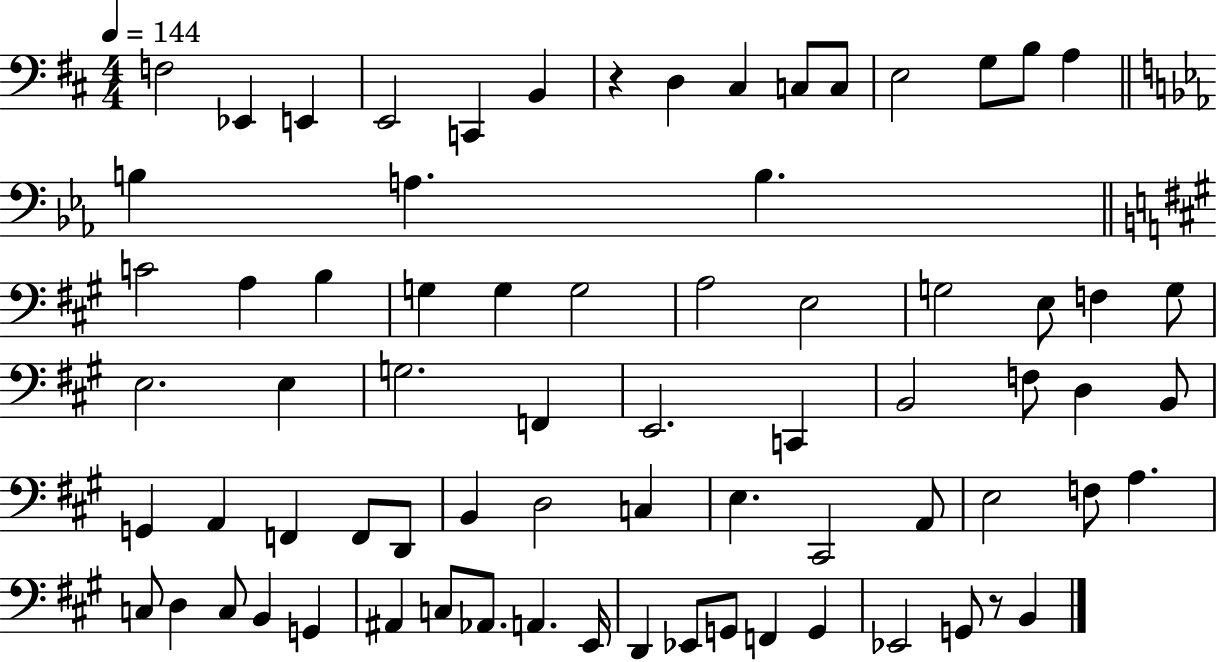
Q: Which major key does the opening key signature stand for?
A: D major